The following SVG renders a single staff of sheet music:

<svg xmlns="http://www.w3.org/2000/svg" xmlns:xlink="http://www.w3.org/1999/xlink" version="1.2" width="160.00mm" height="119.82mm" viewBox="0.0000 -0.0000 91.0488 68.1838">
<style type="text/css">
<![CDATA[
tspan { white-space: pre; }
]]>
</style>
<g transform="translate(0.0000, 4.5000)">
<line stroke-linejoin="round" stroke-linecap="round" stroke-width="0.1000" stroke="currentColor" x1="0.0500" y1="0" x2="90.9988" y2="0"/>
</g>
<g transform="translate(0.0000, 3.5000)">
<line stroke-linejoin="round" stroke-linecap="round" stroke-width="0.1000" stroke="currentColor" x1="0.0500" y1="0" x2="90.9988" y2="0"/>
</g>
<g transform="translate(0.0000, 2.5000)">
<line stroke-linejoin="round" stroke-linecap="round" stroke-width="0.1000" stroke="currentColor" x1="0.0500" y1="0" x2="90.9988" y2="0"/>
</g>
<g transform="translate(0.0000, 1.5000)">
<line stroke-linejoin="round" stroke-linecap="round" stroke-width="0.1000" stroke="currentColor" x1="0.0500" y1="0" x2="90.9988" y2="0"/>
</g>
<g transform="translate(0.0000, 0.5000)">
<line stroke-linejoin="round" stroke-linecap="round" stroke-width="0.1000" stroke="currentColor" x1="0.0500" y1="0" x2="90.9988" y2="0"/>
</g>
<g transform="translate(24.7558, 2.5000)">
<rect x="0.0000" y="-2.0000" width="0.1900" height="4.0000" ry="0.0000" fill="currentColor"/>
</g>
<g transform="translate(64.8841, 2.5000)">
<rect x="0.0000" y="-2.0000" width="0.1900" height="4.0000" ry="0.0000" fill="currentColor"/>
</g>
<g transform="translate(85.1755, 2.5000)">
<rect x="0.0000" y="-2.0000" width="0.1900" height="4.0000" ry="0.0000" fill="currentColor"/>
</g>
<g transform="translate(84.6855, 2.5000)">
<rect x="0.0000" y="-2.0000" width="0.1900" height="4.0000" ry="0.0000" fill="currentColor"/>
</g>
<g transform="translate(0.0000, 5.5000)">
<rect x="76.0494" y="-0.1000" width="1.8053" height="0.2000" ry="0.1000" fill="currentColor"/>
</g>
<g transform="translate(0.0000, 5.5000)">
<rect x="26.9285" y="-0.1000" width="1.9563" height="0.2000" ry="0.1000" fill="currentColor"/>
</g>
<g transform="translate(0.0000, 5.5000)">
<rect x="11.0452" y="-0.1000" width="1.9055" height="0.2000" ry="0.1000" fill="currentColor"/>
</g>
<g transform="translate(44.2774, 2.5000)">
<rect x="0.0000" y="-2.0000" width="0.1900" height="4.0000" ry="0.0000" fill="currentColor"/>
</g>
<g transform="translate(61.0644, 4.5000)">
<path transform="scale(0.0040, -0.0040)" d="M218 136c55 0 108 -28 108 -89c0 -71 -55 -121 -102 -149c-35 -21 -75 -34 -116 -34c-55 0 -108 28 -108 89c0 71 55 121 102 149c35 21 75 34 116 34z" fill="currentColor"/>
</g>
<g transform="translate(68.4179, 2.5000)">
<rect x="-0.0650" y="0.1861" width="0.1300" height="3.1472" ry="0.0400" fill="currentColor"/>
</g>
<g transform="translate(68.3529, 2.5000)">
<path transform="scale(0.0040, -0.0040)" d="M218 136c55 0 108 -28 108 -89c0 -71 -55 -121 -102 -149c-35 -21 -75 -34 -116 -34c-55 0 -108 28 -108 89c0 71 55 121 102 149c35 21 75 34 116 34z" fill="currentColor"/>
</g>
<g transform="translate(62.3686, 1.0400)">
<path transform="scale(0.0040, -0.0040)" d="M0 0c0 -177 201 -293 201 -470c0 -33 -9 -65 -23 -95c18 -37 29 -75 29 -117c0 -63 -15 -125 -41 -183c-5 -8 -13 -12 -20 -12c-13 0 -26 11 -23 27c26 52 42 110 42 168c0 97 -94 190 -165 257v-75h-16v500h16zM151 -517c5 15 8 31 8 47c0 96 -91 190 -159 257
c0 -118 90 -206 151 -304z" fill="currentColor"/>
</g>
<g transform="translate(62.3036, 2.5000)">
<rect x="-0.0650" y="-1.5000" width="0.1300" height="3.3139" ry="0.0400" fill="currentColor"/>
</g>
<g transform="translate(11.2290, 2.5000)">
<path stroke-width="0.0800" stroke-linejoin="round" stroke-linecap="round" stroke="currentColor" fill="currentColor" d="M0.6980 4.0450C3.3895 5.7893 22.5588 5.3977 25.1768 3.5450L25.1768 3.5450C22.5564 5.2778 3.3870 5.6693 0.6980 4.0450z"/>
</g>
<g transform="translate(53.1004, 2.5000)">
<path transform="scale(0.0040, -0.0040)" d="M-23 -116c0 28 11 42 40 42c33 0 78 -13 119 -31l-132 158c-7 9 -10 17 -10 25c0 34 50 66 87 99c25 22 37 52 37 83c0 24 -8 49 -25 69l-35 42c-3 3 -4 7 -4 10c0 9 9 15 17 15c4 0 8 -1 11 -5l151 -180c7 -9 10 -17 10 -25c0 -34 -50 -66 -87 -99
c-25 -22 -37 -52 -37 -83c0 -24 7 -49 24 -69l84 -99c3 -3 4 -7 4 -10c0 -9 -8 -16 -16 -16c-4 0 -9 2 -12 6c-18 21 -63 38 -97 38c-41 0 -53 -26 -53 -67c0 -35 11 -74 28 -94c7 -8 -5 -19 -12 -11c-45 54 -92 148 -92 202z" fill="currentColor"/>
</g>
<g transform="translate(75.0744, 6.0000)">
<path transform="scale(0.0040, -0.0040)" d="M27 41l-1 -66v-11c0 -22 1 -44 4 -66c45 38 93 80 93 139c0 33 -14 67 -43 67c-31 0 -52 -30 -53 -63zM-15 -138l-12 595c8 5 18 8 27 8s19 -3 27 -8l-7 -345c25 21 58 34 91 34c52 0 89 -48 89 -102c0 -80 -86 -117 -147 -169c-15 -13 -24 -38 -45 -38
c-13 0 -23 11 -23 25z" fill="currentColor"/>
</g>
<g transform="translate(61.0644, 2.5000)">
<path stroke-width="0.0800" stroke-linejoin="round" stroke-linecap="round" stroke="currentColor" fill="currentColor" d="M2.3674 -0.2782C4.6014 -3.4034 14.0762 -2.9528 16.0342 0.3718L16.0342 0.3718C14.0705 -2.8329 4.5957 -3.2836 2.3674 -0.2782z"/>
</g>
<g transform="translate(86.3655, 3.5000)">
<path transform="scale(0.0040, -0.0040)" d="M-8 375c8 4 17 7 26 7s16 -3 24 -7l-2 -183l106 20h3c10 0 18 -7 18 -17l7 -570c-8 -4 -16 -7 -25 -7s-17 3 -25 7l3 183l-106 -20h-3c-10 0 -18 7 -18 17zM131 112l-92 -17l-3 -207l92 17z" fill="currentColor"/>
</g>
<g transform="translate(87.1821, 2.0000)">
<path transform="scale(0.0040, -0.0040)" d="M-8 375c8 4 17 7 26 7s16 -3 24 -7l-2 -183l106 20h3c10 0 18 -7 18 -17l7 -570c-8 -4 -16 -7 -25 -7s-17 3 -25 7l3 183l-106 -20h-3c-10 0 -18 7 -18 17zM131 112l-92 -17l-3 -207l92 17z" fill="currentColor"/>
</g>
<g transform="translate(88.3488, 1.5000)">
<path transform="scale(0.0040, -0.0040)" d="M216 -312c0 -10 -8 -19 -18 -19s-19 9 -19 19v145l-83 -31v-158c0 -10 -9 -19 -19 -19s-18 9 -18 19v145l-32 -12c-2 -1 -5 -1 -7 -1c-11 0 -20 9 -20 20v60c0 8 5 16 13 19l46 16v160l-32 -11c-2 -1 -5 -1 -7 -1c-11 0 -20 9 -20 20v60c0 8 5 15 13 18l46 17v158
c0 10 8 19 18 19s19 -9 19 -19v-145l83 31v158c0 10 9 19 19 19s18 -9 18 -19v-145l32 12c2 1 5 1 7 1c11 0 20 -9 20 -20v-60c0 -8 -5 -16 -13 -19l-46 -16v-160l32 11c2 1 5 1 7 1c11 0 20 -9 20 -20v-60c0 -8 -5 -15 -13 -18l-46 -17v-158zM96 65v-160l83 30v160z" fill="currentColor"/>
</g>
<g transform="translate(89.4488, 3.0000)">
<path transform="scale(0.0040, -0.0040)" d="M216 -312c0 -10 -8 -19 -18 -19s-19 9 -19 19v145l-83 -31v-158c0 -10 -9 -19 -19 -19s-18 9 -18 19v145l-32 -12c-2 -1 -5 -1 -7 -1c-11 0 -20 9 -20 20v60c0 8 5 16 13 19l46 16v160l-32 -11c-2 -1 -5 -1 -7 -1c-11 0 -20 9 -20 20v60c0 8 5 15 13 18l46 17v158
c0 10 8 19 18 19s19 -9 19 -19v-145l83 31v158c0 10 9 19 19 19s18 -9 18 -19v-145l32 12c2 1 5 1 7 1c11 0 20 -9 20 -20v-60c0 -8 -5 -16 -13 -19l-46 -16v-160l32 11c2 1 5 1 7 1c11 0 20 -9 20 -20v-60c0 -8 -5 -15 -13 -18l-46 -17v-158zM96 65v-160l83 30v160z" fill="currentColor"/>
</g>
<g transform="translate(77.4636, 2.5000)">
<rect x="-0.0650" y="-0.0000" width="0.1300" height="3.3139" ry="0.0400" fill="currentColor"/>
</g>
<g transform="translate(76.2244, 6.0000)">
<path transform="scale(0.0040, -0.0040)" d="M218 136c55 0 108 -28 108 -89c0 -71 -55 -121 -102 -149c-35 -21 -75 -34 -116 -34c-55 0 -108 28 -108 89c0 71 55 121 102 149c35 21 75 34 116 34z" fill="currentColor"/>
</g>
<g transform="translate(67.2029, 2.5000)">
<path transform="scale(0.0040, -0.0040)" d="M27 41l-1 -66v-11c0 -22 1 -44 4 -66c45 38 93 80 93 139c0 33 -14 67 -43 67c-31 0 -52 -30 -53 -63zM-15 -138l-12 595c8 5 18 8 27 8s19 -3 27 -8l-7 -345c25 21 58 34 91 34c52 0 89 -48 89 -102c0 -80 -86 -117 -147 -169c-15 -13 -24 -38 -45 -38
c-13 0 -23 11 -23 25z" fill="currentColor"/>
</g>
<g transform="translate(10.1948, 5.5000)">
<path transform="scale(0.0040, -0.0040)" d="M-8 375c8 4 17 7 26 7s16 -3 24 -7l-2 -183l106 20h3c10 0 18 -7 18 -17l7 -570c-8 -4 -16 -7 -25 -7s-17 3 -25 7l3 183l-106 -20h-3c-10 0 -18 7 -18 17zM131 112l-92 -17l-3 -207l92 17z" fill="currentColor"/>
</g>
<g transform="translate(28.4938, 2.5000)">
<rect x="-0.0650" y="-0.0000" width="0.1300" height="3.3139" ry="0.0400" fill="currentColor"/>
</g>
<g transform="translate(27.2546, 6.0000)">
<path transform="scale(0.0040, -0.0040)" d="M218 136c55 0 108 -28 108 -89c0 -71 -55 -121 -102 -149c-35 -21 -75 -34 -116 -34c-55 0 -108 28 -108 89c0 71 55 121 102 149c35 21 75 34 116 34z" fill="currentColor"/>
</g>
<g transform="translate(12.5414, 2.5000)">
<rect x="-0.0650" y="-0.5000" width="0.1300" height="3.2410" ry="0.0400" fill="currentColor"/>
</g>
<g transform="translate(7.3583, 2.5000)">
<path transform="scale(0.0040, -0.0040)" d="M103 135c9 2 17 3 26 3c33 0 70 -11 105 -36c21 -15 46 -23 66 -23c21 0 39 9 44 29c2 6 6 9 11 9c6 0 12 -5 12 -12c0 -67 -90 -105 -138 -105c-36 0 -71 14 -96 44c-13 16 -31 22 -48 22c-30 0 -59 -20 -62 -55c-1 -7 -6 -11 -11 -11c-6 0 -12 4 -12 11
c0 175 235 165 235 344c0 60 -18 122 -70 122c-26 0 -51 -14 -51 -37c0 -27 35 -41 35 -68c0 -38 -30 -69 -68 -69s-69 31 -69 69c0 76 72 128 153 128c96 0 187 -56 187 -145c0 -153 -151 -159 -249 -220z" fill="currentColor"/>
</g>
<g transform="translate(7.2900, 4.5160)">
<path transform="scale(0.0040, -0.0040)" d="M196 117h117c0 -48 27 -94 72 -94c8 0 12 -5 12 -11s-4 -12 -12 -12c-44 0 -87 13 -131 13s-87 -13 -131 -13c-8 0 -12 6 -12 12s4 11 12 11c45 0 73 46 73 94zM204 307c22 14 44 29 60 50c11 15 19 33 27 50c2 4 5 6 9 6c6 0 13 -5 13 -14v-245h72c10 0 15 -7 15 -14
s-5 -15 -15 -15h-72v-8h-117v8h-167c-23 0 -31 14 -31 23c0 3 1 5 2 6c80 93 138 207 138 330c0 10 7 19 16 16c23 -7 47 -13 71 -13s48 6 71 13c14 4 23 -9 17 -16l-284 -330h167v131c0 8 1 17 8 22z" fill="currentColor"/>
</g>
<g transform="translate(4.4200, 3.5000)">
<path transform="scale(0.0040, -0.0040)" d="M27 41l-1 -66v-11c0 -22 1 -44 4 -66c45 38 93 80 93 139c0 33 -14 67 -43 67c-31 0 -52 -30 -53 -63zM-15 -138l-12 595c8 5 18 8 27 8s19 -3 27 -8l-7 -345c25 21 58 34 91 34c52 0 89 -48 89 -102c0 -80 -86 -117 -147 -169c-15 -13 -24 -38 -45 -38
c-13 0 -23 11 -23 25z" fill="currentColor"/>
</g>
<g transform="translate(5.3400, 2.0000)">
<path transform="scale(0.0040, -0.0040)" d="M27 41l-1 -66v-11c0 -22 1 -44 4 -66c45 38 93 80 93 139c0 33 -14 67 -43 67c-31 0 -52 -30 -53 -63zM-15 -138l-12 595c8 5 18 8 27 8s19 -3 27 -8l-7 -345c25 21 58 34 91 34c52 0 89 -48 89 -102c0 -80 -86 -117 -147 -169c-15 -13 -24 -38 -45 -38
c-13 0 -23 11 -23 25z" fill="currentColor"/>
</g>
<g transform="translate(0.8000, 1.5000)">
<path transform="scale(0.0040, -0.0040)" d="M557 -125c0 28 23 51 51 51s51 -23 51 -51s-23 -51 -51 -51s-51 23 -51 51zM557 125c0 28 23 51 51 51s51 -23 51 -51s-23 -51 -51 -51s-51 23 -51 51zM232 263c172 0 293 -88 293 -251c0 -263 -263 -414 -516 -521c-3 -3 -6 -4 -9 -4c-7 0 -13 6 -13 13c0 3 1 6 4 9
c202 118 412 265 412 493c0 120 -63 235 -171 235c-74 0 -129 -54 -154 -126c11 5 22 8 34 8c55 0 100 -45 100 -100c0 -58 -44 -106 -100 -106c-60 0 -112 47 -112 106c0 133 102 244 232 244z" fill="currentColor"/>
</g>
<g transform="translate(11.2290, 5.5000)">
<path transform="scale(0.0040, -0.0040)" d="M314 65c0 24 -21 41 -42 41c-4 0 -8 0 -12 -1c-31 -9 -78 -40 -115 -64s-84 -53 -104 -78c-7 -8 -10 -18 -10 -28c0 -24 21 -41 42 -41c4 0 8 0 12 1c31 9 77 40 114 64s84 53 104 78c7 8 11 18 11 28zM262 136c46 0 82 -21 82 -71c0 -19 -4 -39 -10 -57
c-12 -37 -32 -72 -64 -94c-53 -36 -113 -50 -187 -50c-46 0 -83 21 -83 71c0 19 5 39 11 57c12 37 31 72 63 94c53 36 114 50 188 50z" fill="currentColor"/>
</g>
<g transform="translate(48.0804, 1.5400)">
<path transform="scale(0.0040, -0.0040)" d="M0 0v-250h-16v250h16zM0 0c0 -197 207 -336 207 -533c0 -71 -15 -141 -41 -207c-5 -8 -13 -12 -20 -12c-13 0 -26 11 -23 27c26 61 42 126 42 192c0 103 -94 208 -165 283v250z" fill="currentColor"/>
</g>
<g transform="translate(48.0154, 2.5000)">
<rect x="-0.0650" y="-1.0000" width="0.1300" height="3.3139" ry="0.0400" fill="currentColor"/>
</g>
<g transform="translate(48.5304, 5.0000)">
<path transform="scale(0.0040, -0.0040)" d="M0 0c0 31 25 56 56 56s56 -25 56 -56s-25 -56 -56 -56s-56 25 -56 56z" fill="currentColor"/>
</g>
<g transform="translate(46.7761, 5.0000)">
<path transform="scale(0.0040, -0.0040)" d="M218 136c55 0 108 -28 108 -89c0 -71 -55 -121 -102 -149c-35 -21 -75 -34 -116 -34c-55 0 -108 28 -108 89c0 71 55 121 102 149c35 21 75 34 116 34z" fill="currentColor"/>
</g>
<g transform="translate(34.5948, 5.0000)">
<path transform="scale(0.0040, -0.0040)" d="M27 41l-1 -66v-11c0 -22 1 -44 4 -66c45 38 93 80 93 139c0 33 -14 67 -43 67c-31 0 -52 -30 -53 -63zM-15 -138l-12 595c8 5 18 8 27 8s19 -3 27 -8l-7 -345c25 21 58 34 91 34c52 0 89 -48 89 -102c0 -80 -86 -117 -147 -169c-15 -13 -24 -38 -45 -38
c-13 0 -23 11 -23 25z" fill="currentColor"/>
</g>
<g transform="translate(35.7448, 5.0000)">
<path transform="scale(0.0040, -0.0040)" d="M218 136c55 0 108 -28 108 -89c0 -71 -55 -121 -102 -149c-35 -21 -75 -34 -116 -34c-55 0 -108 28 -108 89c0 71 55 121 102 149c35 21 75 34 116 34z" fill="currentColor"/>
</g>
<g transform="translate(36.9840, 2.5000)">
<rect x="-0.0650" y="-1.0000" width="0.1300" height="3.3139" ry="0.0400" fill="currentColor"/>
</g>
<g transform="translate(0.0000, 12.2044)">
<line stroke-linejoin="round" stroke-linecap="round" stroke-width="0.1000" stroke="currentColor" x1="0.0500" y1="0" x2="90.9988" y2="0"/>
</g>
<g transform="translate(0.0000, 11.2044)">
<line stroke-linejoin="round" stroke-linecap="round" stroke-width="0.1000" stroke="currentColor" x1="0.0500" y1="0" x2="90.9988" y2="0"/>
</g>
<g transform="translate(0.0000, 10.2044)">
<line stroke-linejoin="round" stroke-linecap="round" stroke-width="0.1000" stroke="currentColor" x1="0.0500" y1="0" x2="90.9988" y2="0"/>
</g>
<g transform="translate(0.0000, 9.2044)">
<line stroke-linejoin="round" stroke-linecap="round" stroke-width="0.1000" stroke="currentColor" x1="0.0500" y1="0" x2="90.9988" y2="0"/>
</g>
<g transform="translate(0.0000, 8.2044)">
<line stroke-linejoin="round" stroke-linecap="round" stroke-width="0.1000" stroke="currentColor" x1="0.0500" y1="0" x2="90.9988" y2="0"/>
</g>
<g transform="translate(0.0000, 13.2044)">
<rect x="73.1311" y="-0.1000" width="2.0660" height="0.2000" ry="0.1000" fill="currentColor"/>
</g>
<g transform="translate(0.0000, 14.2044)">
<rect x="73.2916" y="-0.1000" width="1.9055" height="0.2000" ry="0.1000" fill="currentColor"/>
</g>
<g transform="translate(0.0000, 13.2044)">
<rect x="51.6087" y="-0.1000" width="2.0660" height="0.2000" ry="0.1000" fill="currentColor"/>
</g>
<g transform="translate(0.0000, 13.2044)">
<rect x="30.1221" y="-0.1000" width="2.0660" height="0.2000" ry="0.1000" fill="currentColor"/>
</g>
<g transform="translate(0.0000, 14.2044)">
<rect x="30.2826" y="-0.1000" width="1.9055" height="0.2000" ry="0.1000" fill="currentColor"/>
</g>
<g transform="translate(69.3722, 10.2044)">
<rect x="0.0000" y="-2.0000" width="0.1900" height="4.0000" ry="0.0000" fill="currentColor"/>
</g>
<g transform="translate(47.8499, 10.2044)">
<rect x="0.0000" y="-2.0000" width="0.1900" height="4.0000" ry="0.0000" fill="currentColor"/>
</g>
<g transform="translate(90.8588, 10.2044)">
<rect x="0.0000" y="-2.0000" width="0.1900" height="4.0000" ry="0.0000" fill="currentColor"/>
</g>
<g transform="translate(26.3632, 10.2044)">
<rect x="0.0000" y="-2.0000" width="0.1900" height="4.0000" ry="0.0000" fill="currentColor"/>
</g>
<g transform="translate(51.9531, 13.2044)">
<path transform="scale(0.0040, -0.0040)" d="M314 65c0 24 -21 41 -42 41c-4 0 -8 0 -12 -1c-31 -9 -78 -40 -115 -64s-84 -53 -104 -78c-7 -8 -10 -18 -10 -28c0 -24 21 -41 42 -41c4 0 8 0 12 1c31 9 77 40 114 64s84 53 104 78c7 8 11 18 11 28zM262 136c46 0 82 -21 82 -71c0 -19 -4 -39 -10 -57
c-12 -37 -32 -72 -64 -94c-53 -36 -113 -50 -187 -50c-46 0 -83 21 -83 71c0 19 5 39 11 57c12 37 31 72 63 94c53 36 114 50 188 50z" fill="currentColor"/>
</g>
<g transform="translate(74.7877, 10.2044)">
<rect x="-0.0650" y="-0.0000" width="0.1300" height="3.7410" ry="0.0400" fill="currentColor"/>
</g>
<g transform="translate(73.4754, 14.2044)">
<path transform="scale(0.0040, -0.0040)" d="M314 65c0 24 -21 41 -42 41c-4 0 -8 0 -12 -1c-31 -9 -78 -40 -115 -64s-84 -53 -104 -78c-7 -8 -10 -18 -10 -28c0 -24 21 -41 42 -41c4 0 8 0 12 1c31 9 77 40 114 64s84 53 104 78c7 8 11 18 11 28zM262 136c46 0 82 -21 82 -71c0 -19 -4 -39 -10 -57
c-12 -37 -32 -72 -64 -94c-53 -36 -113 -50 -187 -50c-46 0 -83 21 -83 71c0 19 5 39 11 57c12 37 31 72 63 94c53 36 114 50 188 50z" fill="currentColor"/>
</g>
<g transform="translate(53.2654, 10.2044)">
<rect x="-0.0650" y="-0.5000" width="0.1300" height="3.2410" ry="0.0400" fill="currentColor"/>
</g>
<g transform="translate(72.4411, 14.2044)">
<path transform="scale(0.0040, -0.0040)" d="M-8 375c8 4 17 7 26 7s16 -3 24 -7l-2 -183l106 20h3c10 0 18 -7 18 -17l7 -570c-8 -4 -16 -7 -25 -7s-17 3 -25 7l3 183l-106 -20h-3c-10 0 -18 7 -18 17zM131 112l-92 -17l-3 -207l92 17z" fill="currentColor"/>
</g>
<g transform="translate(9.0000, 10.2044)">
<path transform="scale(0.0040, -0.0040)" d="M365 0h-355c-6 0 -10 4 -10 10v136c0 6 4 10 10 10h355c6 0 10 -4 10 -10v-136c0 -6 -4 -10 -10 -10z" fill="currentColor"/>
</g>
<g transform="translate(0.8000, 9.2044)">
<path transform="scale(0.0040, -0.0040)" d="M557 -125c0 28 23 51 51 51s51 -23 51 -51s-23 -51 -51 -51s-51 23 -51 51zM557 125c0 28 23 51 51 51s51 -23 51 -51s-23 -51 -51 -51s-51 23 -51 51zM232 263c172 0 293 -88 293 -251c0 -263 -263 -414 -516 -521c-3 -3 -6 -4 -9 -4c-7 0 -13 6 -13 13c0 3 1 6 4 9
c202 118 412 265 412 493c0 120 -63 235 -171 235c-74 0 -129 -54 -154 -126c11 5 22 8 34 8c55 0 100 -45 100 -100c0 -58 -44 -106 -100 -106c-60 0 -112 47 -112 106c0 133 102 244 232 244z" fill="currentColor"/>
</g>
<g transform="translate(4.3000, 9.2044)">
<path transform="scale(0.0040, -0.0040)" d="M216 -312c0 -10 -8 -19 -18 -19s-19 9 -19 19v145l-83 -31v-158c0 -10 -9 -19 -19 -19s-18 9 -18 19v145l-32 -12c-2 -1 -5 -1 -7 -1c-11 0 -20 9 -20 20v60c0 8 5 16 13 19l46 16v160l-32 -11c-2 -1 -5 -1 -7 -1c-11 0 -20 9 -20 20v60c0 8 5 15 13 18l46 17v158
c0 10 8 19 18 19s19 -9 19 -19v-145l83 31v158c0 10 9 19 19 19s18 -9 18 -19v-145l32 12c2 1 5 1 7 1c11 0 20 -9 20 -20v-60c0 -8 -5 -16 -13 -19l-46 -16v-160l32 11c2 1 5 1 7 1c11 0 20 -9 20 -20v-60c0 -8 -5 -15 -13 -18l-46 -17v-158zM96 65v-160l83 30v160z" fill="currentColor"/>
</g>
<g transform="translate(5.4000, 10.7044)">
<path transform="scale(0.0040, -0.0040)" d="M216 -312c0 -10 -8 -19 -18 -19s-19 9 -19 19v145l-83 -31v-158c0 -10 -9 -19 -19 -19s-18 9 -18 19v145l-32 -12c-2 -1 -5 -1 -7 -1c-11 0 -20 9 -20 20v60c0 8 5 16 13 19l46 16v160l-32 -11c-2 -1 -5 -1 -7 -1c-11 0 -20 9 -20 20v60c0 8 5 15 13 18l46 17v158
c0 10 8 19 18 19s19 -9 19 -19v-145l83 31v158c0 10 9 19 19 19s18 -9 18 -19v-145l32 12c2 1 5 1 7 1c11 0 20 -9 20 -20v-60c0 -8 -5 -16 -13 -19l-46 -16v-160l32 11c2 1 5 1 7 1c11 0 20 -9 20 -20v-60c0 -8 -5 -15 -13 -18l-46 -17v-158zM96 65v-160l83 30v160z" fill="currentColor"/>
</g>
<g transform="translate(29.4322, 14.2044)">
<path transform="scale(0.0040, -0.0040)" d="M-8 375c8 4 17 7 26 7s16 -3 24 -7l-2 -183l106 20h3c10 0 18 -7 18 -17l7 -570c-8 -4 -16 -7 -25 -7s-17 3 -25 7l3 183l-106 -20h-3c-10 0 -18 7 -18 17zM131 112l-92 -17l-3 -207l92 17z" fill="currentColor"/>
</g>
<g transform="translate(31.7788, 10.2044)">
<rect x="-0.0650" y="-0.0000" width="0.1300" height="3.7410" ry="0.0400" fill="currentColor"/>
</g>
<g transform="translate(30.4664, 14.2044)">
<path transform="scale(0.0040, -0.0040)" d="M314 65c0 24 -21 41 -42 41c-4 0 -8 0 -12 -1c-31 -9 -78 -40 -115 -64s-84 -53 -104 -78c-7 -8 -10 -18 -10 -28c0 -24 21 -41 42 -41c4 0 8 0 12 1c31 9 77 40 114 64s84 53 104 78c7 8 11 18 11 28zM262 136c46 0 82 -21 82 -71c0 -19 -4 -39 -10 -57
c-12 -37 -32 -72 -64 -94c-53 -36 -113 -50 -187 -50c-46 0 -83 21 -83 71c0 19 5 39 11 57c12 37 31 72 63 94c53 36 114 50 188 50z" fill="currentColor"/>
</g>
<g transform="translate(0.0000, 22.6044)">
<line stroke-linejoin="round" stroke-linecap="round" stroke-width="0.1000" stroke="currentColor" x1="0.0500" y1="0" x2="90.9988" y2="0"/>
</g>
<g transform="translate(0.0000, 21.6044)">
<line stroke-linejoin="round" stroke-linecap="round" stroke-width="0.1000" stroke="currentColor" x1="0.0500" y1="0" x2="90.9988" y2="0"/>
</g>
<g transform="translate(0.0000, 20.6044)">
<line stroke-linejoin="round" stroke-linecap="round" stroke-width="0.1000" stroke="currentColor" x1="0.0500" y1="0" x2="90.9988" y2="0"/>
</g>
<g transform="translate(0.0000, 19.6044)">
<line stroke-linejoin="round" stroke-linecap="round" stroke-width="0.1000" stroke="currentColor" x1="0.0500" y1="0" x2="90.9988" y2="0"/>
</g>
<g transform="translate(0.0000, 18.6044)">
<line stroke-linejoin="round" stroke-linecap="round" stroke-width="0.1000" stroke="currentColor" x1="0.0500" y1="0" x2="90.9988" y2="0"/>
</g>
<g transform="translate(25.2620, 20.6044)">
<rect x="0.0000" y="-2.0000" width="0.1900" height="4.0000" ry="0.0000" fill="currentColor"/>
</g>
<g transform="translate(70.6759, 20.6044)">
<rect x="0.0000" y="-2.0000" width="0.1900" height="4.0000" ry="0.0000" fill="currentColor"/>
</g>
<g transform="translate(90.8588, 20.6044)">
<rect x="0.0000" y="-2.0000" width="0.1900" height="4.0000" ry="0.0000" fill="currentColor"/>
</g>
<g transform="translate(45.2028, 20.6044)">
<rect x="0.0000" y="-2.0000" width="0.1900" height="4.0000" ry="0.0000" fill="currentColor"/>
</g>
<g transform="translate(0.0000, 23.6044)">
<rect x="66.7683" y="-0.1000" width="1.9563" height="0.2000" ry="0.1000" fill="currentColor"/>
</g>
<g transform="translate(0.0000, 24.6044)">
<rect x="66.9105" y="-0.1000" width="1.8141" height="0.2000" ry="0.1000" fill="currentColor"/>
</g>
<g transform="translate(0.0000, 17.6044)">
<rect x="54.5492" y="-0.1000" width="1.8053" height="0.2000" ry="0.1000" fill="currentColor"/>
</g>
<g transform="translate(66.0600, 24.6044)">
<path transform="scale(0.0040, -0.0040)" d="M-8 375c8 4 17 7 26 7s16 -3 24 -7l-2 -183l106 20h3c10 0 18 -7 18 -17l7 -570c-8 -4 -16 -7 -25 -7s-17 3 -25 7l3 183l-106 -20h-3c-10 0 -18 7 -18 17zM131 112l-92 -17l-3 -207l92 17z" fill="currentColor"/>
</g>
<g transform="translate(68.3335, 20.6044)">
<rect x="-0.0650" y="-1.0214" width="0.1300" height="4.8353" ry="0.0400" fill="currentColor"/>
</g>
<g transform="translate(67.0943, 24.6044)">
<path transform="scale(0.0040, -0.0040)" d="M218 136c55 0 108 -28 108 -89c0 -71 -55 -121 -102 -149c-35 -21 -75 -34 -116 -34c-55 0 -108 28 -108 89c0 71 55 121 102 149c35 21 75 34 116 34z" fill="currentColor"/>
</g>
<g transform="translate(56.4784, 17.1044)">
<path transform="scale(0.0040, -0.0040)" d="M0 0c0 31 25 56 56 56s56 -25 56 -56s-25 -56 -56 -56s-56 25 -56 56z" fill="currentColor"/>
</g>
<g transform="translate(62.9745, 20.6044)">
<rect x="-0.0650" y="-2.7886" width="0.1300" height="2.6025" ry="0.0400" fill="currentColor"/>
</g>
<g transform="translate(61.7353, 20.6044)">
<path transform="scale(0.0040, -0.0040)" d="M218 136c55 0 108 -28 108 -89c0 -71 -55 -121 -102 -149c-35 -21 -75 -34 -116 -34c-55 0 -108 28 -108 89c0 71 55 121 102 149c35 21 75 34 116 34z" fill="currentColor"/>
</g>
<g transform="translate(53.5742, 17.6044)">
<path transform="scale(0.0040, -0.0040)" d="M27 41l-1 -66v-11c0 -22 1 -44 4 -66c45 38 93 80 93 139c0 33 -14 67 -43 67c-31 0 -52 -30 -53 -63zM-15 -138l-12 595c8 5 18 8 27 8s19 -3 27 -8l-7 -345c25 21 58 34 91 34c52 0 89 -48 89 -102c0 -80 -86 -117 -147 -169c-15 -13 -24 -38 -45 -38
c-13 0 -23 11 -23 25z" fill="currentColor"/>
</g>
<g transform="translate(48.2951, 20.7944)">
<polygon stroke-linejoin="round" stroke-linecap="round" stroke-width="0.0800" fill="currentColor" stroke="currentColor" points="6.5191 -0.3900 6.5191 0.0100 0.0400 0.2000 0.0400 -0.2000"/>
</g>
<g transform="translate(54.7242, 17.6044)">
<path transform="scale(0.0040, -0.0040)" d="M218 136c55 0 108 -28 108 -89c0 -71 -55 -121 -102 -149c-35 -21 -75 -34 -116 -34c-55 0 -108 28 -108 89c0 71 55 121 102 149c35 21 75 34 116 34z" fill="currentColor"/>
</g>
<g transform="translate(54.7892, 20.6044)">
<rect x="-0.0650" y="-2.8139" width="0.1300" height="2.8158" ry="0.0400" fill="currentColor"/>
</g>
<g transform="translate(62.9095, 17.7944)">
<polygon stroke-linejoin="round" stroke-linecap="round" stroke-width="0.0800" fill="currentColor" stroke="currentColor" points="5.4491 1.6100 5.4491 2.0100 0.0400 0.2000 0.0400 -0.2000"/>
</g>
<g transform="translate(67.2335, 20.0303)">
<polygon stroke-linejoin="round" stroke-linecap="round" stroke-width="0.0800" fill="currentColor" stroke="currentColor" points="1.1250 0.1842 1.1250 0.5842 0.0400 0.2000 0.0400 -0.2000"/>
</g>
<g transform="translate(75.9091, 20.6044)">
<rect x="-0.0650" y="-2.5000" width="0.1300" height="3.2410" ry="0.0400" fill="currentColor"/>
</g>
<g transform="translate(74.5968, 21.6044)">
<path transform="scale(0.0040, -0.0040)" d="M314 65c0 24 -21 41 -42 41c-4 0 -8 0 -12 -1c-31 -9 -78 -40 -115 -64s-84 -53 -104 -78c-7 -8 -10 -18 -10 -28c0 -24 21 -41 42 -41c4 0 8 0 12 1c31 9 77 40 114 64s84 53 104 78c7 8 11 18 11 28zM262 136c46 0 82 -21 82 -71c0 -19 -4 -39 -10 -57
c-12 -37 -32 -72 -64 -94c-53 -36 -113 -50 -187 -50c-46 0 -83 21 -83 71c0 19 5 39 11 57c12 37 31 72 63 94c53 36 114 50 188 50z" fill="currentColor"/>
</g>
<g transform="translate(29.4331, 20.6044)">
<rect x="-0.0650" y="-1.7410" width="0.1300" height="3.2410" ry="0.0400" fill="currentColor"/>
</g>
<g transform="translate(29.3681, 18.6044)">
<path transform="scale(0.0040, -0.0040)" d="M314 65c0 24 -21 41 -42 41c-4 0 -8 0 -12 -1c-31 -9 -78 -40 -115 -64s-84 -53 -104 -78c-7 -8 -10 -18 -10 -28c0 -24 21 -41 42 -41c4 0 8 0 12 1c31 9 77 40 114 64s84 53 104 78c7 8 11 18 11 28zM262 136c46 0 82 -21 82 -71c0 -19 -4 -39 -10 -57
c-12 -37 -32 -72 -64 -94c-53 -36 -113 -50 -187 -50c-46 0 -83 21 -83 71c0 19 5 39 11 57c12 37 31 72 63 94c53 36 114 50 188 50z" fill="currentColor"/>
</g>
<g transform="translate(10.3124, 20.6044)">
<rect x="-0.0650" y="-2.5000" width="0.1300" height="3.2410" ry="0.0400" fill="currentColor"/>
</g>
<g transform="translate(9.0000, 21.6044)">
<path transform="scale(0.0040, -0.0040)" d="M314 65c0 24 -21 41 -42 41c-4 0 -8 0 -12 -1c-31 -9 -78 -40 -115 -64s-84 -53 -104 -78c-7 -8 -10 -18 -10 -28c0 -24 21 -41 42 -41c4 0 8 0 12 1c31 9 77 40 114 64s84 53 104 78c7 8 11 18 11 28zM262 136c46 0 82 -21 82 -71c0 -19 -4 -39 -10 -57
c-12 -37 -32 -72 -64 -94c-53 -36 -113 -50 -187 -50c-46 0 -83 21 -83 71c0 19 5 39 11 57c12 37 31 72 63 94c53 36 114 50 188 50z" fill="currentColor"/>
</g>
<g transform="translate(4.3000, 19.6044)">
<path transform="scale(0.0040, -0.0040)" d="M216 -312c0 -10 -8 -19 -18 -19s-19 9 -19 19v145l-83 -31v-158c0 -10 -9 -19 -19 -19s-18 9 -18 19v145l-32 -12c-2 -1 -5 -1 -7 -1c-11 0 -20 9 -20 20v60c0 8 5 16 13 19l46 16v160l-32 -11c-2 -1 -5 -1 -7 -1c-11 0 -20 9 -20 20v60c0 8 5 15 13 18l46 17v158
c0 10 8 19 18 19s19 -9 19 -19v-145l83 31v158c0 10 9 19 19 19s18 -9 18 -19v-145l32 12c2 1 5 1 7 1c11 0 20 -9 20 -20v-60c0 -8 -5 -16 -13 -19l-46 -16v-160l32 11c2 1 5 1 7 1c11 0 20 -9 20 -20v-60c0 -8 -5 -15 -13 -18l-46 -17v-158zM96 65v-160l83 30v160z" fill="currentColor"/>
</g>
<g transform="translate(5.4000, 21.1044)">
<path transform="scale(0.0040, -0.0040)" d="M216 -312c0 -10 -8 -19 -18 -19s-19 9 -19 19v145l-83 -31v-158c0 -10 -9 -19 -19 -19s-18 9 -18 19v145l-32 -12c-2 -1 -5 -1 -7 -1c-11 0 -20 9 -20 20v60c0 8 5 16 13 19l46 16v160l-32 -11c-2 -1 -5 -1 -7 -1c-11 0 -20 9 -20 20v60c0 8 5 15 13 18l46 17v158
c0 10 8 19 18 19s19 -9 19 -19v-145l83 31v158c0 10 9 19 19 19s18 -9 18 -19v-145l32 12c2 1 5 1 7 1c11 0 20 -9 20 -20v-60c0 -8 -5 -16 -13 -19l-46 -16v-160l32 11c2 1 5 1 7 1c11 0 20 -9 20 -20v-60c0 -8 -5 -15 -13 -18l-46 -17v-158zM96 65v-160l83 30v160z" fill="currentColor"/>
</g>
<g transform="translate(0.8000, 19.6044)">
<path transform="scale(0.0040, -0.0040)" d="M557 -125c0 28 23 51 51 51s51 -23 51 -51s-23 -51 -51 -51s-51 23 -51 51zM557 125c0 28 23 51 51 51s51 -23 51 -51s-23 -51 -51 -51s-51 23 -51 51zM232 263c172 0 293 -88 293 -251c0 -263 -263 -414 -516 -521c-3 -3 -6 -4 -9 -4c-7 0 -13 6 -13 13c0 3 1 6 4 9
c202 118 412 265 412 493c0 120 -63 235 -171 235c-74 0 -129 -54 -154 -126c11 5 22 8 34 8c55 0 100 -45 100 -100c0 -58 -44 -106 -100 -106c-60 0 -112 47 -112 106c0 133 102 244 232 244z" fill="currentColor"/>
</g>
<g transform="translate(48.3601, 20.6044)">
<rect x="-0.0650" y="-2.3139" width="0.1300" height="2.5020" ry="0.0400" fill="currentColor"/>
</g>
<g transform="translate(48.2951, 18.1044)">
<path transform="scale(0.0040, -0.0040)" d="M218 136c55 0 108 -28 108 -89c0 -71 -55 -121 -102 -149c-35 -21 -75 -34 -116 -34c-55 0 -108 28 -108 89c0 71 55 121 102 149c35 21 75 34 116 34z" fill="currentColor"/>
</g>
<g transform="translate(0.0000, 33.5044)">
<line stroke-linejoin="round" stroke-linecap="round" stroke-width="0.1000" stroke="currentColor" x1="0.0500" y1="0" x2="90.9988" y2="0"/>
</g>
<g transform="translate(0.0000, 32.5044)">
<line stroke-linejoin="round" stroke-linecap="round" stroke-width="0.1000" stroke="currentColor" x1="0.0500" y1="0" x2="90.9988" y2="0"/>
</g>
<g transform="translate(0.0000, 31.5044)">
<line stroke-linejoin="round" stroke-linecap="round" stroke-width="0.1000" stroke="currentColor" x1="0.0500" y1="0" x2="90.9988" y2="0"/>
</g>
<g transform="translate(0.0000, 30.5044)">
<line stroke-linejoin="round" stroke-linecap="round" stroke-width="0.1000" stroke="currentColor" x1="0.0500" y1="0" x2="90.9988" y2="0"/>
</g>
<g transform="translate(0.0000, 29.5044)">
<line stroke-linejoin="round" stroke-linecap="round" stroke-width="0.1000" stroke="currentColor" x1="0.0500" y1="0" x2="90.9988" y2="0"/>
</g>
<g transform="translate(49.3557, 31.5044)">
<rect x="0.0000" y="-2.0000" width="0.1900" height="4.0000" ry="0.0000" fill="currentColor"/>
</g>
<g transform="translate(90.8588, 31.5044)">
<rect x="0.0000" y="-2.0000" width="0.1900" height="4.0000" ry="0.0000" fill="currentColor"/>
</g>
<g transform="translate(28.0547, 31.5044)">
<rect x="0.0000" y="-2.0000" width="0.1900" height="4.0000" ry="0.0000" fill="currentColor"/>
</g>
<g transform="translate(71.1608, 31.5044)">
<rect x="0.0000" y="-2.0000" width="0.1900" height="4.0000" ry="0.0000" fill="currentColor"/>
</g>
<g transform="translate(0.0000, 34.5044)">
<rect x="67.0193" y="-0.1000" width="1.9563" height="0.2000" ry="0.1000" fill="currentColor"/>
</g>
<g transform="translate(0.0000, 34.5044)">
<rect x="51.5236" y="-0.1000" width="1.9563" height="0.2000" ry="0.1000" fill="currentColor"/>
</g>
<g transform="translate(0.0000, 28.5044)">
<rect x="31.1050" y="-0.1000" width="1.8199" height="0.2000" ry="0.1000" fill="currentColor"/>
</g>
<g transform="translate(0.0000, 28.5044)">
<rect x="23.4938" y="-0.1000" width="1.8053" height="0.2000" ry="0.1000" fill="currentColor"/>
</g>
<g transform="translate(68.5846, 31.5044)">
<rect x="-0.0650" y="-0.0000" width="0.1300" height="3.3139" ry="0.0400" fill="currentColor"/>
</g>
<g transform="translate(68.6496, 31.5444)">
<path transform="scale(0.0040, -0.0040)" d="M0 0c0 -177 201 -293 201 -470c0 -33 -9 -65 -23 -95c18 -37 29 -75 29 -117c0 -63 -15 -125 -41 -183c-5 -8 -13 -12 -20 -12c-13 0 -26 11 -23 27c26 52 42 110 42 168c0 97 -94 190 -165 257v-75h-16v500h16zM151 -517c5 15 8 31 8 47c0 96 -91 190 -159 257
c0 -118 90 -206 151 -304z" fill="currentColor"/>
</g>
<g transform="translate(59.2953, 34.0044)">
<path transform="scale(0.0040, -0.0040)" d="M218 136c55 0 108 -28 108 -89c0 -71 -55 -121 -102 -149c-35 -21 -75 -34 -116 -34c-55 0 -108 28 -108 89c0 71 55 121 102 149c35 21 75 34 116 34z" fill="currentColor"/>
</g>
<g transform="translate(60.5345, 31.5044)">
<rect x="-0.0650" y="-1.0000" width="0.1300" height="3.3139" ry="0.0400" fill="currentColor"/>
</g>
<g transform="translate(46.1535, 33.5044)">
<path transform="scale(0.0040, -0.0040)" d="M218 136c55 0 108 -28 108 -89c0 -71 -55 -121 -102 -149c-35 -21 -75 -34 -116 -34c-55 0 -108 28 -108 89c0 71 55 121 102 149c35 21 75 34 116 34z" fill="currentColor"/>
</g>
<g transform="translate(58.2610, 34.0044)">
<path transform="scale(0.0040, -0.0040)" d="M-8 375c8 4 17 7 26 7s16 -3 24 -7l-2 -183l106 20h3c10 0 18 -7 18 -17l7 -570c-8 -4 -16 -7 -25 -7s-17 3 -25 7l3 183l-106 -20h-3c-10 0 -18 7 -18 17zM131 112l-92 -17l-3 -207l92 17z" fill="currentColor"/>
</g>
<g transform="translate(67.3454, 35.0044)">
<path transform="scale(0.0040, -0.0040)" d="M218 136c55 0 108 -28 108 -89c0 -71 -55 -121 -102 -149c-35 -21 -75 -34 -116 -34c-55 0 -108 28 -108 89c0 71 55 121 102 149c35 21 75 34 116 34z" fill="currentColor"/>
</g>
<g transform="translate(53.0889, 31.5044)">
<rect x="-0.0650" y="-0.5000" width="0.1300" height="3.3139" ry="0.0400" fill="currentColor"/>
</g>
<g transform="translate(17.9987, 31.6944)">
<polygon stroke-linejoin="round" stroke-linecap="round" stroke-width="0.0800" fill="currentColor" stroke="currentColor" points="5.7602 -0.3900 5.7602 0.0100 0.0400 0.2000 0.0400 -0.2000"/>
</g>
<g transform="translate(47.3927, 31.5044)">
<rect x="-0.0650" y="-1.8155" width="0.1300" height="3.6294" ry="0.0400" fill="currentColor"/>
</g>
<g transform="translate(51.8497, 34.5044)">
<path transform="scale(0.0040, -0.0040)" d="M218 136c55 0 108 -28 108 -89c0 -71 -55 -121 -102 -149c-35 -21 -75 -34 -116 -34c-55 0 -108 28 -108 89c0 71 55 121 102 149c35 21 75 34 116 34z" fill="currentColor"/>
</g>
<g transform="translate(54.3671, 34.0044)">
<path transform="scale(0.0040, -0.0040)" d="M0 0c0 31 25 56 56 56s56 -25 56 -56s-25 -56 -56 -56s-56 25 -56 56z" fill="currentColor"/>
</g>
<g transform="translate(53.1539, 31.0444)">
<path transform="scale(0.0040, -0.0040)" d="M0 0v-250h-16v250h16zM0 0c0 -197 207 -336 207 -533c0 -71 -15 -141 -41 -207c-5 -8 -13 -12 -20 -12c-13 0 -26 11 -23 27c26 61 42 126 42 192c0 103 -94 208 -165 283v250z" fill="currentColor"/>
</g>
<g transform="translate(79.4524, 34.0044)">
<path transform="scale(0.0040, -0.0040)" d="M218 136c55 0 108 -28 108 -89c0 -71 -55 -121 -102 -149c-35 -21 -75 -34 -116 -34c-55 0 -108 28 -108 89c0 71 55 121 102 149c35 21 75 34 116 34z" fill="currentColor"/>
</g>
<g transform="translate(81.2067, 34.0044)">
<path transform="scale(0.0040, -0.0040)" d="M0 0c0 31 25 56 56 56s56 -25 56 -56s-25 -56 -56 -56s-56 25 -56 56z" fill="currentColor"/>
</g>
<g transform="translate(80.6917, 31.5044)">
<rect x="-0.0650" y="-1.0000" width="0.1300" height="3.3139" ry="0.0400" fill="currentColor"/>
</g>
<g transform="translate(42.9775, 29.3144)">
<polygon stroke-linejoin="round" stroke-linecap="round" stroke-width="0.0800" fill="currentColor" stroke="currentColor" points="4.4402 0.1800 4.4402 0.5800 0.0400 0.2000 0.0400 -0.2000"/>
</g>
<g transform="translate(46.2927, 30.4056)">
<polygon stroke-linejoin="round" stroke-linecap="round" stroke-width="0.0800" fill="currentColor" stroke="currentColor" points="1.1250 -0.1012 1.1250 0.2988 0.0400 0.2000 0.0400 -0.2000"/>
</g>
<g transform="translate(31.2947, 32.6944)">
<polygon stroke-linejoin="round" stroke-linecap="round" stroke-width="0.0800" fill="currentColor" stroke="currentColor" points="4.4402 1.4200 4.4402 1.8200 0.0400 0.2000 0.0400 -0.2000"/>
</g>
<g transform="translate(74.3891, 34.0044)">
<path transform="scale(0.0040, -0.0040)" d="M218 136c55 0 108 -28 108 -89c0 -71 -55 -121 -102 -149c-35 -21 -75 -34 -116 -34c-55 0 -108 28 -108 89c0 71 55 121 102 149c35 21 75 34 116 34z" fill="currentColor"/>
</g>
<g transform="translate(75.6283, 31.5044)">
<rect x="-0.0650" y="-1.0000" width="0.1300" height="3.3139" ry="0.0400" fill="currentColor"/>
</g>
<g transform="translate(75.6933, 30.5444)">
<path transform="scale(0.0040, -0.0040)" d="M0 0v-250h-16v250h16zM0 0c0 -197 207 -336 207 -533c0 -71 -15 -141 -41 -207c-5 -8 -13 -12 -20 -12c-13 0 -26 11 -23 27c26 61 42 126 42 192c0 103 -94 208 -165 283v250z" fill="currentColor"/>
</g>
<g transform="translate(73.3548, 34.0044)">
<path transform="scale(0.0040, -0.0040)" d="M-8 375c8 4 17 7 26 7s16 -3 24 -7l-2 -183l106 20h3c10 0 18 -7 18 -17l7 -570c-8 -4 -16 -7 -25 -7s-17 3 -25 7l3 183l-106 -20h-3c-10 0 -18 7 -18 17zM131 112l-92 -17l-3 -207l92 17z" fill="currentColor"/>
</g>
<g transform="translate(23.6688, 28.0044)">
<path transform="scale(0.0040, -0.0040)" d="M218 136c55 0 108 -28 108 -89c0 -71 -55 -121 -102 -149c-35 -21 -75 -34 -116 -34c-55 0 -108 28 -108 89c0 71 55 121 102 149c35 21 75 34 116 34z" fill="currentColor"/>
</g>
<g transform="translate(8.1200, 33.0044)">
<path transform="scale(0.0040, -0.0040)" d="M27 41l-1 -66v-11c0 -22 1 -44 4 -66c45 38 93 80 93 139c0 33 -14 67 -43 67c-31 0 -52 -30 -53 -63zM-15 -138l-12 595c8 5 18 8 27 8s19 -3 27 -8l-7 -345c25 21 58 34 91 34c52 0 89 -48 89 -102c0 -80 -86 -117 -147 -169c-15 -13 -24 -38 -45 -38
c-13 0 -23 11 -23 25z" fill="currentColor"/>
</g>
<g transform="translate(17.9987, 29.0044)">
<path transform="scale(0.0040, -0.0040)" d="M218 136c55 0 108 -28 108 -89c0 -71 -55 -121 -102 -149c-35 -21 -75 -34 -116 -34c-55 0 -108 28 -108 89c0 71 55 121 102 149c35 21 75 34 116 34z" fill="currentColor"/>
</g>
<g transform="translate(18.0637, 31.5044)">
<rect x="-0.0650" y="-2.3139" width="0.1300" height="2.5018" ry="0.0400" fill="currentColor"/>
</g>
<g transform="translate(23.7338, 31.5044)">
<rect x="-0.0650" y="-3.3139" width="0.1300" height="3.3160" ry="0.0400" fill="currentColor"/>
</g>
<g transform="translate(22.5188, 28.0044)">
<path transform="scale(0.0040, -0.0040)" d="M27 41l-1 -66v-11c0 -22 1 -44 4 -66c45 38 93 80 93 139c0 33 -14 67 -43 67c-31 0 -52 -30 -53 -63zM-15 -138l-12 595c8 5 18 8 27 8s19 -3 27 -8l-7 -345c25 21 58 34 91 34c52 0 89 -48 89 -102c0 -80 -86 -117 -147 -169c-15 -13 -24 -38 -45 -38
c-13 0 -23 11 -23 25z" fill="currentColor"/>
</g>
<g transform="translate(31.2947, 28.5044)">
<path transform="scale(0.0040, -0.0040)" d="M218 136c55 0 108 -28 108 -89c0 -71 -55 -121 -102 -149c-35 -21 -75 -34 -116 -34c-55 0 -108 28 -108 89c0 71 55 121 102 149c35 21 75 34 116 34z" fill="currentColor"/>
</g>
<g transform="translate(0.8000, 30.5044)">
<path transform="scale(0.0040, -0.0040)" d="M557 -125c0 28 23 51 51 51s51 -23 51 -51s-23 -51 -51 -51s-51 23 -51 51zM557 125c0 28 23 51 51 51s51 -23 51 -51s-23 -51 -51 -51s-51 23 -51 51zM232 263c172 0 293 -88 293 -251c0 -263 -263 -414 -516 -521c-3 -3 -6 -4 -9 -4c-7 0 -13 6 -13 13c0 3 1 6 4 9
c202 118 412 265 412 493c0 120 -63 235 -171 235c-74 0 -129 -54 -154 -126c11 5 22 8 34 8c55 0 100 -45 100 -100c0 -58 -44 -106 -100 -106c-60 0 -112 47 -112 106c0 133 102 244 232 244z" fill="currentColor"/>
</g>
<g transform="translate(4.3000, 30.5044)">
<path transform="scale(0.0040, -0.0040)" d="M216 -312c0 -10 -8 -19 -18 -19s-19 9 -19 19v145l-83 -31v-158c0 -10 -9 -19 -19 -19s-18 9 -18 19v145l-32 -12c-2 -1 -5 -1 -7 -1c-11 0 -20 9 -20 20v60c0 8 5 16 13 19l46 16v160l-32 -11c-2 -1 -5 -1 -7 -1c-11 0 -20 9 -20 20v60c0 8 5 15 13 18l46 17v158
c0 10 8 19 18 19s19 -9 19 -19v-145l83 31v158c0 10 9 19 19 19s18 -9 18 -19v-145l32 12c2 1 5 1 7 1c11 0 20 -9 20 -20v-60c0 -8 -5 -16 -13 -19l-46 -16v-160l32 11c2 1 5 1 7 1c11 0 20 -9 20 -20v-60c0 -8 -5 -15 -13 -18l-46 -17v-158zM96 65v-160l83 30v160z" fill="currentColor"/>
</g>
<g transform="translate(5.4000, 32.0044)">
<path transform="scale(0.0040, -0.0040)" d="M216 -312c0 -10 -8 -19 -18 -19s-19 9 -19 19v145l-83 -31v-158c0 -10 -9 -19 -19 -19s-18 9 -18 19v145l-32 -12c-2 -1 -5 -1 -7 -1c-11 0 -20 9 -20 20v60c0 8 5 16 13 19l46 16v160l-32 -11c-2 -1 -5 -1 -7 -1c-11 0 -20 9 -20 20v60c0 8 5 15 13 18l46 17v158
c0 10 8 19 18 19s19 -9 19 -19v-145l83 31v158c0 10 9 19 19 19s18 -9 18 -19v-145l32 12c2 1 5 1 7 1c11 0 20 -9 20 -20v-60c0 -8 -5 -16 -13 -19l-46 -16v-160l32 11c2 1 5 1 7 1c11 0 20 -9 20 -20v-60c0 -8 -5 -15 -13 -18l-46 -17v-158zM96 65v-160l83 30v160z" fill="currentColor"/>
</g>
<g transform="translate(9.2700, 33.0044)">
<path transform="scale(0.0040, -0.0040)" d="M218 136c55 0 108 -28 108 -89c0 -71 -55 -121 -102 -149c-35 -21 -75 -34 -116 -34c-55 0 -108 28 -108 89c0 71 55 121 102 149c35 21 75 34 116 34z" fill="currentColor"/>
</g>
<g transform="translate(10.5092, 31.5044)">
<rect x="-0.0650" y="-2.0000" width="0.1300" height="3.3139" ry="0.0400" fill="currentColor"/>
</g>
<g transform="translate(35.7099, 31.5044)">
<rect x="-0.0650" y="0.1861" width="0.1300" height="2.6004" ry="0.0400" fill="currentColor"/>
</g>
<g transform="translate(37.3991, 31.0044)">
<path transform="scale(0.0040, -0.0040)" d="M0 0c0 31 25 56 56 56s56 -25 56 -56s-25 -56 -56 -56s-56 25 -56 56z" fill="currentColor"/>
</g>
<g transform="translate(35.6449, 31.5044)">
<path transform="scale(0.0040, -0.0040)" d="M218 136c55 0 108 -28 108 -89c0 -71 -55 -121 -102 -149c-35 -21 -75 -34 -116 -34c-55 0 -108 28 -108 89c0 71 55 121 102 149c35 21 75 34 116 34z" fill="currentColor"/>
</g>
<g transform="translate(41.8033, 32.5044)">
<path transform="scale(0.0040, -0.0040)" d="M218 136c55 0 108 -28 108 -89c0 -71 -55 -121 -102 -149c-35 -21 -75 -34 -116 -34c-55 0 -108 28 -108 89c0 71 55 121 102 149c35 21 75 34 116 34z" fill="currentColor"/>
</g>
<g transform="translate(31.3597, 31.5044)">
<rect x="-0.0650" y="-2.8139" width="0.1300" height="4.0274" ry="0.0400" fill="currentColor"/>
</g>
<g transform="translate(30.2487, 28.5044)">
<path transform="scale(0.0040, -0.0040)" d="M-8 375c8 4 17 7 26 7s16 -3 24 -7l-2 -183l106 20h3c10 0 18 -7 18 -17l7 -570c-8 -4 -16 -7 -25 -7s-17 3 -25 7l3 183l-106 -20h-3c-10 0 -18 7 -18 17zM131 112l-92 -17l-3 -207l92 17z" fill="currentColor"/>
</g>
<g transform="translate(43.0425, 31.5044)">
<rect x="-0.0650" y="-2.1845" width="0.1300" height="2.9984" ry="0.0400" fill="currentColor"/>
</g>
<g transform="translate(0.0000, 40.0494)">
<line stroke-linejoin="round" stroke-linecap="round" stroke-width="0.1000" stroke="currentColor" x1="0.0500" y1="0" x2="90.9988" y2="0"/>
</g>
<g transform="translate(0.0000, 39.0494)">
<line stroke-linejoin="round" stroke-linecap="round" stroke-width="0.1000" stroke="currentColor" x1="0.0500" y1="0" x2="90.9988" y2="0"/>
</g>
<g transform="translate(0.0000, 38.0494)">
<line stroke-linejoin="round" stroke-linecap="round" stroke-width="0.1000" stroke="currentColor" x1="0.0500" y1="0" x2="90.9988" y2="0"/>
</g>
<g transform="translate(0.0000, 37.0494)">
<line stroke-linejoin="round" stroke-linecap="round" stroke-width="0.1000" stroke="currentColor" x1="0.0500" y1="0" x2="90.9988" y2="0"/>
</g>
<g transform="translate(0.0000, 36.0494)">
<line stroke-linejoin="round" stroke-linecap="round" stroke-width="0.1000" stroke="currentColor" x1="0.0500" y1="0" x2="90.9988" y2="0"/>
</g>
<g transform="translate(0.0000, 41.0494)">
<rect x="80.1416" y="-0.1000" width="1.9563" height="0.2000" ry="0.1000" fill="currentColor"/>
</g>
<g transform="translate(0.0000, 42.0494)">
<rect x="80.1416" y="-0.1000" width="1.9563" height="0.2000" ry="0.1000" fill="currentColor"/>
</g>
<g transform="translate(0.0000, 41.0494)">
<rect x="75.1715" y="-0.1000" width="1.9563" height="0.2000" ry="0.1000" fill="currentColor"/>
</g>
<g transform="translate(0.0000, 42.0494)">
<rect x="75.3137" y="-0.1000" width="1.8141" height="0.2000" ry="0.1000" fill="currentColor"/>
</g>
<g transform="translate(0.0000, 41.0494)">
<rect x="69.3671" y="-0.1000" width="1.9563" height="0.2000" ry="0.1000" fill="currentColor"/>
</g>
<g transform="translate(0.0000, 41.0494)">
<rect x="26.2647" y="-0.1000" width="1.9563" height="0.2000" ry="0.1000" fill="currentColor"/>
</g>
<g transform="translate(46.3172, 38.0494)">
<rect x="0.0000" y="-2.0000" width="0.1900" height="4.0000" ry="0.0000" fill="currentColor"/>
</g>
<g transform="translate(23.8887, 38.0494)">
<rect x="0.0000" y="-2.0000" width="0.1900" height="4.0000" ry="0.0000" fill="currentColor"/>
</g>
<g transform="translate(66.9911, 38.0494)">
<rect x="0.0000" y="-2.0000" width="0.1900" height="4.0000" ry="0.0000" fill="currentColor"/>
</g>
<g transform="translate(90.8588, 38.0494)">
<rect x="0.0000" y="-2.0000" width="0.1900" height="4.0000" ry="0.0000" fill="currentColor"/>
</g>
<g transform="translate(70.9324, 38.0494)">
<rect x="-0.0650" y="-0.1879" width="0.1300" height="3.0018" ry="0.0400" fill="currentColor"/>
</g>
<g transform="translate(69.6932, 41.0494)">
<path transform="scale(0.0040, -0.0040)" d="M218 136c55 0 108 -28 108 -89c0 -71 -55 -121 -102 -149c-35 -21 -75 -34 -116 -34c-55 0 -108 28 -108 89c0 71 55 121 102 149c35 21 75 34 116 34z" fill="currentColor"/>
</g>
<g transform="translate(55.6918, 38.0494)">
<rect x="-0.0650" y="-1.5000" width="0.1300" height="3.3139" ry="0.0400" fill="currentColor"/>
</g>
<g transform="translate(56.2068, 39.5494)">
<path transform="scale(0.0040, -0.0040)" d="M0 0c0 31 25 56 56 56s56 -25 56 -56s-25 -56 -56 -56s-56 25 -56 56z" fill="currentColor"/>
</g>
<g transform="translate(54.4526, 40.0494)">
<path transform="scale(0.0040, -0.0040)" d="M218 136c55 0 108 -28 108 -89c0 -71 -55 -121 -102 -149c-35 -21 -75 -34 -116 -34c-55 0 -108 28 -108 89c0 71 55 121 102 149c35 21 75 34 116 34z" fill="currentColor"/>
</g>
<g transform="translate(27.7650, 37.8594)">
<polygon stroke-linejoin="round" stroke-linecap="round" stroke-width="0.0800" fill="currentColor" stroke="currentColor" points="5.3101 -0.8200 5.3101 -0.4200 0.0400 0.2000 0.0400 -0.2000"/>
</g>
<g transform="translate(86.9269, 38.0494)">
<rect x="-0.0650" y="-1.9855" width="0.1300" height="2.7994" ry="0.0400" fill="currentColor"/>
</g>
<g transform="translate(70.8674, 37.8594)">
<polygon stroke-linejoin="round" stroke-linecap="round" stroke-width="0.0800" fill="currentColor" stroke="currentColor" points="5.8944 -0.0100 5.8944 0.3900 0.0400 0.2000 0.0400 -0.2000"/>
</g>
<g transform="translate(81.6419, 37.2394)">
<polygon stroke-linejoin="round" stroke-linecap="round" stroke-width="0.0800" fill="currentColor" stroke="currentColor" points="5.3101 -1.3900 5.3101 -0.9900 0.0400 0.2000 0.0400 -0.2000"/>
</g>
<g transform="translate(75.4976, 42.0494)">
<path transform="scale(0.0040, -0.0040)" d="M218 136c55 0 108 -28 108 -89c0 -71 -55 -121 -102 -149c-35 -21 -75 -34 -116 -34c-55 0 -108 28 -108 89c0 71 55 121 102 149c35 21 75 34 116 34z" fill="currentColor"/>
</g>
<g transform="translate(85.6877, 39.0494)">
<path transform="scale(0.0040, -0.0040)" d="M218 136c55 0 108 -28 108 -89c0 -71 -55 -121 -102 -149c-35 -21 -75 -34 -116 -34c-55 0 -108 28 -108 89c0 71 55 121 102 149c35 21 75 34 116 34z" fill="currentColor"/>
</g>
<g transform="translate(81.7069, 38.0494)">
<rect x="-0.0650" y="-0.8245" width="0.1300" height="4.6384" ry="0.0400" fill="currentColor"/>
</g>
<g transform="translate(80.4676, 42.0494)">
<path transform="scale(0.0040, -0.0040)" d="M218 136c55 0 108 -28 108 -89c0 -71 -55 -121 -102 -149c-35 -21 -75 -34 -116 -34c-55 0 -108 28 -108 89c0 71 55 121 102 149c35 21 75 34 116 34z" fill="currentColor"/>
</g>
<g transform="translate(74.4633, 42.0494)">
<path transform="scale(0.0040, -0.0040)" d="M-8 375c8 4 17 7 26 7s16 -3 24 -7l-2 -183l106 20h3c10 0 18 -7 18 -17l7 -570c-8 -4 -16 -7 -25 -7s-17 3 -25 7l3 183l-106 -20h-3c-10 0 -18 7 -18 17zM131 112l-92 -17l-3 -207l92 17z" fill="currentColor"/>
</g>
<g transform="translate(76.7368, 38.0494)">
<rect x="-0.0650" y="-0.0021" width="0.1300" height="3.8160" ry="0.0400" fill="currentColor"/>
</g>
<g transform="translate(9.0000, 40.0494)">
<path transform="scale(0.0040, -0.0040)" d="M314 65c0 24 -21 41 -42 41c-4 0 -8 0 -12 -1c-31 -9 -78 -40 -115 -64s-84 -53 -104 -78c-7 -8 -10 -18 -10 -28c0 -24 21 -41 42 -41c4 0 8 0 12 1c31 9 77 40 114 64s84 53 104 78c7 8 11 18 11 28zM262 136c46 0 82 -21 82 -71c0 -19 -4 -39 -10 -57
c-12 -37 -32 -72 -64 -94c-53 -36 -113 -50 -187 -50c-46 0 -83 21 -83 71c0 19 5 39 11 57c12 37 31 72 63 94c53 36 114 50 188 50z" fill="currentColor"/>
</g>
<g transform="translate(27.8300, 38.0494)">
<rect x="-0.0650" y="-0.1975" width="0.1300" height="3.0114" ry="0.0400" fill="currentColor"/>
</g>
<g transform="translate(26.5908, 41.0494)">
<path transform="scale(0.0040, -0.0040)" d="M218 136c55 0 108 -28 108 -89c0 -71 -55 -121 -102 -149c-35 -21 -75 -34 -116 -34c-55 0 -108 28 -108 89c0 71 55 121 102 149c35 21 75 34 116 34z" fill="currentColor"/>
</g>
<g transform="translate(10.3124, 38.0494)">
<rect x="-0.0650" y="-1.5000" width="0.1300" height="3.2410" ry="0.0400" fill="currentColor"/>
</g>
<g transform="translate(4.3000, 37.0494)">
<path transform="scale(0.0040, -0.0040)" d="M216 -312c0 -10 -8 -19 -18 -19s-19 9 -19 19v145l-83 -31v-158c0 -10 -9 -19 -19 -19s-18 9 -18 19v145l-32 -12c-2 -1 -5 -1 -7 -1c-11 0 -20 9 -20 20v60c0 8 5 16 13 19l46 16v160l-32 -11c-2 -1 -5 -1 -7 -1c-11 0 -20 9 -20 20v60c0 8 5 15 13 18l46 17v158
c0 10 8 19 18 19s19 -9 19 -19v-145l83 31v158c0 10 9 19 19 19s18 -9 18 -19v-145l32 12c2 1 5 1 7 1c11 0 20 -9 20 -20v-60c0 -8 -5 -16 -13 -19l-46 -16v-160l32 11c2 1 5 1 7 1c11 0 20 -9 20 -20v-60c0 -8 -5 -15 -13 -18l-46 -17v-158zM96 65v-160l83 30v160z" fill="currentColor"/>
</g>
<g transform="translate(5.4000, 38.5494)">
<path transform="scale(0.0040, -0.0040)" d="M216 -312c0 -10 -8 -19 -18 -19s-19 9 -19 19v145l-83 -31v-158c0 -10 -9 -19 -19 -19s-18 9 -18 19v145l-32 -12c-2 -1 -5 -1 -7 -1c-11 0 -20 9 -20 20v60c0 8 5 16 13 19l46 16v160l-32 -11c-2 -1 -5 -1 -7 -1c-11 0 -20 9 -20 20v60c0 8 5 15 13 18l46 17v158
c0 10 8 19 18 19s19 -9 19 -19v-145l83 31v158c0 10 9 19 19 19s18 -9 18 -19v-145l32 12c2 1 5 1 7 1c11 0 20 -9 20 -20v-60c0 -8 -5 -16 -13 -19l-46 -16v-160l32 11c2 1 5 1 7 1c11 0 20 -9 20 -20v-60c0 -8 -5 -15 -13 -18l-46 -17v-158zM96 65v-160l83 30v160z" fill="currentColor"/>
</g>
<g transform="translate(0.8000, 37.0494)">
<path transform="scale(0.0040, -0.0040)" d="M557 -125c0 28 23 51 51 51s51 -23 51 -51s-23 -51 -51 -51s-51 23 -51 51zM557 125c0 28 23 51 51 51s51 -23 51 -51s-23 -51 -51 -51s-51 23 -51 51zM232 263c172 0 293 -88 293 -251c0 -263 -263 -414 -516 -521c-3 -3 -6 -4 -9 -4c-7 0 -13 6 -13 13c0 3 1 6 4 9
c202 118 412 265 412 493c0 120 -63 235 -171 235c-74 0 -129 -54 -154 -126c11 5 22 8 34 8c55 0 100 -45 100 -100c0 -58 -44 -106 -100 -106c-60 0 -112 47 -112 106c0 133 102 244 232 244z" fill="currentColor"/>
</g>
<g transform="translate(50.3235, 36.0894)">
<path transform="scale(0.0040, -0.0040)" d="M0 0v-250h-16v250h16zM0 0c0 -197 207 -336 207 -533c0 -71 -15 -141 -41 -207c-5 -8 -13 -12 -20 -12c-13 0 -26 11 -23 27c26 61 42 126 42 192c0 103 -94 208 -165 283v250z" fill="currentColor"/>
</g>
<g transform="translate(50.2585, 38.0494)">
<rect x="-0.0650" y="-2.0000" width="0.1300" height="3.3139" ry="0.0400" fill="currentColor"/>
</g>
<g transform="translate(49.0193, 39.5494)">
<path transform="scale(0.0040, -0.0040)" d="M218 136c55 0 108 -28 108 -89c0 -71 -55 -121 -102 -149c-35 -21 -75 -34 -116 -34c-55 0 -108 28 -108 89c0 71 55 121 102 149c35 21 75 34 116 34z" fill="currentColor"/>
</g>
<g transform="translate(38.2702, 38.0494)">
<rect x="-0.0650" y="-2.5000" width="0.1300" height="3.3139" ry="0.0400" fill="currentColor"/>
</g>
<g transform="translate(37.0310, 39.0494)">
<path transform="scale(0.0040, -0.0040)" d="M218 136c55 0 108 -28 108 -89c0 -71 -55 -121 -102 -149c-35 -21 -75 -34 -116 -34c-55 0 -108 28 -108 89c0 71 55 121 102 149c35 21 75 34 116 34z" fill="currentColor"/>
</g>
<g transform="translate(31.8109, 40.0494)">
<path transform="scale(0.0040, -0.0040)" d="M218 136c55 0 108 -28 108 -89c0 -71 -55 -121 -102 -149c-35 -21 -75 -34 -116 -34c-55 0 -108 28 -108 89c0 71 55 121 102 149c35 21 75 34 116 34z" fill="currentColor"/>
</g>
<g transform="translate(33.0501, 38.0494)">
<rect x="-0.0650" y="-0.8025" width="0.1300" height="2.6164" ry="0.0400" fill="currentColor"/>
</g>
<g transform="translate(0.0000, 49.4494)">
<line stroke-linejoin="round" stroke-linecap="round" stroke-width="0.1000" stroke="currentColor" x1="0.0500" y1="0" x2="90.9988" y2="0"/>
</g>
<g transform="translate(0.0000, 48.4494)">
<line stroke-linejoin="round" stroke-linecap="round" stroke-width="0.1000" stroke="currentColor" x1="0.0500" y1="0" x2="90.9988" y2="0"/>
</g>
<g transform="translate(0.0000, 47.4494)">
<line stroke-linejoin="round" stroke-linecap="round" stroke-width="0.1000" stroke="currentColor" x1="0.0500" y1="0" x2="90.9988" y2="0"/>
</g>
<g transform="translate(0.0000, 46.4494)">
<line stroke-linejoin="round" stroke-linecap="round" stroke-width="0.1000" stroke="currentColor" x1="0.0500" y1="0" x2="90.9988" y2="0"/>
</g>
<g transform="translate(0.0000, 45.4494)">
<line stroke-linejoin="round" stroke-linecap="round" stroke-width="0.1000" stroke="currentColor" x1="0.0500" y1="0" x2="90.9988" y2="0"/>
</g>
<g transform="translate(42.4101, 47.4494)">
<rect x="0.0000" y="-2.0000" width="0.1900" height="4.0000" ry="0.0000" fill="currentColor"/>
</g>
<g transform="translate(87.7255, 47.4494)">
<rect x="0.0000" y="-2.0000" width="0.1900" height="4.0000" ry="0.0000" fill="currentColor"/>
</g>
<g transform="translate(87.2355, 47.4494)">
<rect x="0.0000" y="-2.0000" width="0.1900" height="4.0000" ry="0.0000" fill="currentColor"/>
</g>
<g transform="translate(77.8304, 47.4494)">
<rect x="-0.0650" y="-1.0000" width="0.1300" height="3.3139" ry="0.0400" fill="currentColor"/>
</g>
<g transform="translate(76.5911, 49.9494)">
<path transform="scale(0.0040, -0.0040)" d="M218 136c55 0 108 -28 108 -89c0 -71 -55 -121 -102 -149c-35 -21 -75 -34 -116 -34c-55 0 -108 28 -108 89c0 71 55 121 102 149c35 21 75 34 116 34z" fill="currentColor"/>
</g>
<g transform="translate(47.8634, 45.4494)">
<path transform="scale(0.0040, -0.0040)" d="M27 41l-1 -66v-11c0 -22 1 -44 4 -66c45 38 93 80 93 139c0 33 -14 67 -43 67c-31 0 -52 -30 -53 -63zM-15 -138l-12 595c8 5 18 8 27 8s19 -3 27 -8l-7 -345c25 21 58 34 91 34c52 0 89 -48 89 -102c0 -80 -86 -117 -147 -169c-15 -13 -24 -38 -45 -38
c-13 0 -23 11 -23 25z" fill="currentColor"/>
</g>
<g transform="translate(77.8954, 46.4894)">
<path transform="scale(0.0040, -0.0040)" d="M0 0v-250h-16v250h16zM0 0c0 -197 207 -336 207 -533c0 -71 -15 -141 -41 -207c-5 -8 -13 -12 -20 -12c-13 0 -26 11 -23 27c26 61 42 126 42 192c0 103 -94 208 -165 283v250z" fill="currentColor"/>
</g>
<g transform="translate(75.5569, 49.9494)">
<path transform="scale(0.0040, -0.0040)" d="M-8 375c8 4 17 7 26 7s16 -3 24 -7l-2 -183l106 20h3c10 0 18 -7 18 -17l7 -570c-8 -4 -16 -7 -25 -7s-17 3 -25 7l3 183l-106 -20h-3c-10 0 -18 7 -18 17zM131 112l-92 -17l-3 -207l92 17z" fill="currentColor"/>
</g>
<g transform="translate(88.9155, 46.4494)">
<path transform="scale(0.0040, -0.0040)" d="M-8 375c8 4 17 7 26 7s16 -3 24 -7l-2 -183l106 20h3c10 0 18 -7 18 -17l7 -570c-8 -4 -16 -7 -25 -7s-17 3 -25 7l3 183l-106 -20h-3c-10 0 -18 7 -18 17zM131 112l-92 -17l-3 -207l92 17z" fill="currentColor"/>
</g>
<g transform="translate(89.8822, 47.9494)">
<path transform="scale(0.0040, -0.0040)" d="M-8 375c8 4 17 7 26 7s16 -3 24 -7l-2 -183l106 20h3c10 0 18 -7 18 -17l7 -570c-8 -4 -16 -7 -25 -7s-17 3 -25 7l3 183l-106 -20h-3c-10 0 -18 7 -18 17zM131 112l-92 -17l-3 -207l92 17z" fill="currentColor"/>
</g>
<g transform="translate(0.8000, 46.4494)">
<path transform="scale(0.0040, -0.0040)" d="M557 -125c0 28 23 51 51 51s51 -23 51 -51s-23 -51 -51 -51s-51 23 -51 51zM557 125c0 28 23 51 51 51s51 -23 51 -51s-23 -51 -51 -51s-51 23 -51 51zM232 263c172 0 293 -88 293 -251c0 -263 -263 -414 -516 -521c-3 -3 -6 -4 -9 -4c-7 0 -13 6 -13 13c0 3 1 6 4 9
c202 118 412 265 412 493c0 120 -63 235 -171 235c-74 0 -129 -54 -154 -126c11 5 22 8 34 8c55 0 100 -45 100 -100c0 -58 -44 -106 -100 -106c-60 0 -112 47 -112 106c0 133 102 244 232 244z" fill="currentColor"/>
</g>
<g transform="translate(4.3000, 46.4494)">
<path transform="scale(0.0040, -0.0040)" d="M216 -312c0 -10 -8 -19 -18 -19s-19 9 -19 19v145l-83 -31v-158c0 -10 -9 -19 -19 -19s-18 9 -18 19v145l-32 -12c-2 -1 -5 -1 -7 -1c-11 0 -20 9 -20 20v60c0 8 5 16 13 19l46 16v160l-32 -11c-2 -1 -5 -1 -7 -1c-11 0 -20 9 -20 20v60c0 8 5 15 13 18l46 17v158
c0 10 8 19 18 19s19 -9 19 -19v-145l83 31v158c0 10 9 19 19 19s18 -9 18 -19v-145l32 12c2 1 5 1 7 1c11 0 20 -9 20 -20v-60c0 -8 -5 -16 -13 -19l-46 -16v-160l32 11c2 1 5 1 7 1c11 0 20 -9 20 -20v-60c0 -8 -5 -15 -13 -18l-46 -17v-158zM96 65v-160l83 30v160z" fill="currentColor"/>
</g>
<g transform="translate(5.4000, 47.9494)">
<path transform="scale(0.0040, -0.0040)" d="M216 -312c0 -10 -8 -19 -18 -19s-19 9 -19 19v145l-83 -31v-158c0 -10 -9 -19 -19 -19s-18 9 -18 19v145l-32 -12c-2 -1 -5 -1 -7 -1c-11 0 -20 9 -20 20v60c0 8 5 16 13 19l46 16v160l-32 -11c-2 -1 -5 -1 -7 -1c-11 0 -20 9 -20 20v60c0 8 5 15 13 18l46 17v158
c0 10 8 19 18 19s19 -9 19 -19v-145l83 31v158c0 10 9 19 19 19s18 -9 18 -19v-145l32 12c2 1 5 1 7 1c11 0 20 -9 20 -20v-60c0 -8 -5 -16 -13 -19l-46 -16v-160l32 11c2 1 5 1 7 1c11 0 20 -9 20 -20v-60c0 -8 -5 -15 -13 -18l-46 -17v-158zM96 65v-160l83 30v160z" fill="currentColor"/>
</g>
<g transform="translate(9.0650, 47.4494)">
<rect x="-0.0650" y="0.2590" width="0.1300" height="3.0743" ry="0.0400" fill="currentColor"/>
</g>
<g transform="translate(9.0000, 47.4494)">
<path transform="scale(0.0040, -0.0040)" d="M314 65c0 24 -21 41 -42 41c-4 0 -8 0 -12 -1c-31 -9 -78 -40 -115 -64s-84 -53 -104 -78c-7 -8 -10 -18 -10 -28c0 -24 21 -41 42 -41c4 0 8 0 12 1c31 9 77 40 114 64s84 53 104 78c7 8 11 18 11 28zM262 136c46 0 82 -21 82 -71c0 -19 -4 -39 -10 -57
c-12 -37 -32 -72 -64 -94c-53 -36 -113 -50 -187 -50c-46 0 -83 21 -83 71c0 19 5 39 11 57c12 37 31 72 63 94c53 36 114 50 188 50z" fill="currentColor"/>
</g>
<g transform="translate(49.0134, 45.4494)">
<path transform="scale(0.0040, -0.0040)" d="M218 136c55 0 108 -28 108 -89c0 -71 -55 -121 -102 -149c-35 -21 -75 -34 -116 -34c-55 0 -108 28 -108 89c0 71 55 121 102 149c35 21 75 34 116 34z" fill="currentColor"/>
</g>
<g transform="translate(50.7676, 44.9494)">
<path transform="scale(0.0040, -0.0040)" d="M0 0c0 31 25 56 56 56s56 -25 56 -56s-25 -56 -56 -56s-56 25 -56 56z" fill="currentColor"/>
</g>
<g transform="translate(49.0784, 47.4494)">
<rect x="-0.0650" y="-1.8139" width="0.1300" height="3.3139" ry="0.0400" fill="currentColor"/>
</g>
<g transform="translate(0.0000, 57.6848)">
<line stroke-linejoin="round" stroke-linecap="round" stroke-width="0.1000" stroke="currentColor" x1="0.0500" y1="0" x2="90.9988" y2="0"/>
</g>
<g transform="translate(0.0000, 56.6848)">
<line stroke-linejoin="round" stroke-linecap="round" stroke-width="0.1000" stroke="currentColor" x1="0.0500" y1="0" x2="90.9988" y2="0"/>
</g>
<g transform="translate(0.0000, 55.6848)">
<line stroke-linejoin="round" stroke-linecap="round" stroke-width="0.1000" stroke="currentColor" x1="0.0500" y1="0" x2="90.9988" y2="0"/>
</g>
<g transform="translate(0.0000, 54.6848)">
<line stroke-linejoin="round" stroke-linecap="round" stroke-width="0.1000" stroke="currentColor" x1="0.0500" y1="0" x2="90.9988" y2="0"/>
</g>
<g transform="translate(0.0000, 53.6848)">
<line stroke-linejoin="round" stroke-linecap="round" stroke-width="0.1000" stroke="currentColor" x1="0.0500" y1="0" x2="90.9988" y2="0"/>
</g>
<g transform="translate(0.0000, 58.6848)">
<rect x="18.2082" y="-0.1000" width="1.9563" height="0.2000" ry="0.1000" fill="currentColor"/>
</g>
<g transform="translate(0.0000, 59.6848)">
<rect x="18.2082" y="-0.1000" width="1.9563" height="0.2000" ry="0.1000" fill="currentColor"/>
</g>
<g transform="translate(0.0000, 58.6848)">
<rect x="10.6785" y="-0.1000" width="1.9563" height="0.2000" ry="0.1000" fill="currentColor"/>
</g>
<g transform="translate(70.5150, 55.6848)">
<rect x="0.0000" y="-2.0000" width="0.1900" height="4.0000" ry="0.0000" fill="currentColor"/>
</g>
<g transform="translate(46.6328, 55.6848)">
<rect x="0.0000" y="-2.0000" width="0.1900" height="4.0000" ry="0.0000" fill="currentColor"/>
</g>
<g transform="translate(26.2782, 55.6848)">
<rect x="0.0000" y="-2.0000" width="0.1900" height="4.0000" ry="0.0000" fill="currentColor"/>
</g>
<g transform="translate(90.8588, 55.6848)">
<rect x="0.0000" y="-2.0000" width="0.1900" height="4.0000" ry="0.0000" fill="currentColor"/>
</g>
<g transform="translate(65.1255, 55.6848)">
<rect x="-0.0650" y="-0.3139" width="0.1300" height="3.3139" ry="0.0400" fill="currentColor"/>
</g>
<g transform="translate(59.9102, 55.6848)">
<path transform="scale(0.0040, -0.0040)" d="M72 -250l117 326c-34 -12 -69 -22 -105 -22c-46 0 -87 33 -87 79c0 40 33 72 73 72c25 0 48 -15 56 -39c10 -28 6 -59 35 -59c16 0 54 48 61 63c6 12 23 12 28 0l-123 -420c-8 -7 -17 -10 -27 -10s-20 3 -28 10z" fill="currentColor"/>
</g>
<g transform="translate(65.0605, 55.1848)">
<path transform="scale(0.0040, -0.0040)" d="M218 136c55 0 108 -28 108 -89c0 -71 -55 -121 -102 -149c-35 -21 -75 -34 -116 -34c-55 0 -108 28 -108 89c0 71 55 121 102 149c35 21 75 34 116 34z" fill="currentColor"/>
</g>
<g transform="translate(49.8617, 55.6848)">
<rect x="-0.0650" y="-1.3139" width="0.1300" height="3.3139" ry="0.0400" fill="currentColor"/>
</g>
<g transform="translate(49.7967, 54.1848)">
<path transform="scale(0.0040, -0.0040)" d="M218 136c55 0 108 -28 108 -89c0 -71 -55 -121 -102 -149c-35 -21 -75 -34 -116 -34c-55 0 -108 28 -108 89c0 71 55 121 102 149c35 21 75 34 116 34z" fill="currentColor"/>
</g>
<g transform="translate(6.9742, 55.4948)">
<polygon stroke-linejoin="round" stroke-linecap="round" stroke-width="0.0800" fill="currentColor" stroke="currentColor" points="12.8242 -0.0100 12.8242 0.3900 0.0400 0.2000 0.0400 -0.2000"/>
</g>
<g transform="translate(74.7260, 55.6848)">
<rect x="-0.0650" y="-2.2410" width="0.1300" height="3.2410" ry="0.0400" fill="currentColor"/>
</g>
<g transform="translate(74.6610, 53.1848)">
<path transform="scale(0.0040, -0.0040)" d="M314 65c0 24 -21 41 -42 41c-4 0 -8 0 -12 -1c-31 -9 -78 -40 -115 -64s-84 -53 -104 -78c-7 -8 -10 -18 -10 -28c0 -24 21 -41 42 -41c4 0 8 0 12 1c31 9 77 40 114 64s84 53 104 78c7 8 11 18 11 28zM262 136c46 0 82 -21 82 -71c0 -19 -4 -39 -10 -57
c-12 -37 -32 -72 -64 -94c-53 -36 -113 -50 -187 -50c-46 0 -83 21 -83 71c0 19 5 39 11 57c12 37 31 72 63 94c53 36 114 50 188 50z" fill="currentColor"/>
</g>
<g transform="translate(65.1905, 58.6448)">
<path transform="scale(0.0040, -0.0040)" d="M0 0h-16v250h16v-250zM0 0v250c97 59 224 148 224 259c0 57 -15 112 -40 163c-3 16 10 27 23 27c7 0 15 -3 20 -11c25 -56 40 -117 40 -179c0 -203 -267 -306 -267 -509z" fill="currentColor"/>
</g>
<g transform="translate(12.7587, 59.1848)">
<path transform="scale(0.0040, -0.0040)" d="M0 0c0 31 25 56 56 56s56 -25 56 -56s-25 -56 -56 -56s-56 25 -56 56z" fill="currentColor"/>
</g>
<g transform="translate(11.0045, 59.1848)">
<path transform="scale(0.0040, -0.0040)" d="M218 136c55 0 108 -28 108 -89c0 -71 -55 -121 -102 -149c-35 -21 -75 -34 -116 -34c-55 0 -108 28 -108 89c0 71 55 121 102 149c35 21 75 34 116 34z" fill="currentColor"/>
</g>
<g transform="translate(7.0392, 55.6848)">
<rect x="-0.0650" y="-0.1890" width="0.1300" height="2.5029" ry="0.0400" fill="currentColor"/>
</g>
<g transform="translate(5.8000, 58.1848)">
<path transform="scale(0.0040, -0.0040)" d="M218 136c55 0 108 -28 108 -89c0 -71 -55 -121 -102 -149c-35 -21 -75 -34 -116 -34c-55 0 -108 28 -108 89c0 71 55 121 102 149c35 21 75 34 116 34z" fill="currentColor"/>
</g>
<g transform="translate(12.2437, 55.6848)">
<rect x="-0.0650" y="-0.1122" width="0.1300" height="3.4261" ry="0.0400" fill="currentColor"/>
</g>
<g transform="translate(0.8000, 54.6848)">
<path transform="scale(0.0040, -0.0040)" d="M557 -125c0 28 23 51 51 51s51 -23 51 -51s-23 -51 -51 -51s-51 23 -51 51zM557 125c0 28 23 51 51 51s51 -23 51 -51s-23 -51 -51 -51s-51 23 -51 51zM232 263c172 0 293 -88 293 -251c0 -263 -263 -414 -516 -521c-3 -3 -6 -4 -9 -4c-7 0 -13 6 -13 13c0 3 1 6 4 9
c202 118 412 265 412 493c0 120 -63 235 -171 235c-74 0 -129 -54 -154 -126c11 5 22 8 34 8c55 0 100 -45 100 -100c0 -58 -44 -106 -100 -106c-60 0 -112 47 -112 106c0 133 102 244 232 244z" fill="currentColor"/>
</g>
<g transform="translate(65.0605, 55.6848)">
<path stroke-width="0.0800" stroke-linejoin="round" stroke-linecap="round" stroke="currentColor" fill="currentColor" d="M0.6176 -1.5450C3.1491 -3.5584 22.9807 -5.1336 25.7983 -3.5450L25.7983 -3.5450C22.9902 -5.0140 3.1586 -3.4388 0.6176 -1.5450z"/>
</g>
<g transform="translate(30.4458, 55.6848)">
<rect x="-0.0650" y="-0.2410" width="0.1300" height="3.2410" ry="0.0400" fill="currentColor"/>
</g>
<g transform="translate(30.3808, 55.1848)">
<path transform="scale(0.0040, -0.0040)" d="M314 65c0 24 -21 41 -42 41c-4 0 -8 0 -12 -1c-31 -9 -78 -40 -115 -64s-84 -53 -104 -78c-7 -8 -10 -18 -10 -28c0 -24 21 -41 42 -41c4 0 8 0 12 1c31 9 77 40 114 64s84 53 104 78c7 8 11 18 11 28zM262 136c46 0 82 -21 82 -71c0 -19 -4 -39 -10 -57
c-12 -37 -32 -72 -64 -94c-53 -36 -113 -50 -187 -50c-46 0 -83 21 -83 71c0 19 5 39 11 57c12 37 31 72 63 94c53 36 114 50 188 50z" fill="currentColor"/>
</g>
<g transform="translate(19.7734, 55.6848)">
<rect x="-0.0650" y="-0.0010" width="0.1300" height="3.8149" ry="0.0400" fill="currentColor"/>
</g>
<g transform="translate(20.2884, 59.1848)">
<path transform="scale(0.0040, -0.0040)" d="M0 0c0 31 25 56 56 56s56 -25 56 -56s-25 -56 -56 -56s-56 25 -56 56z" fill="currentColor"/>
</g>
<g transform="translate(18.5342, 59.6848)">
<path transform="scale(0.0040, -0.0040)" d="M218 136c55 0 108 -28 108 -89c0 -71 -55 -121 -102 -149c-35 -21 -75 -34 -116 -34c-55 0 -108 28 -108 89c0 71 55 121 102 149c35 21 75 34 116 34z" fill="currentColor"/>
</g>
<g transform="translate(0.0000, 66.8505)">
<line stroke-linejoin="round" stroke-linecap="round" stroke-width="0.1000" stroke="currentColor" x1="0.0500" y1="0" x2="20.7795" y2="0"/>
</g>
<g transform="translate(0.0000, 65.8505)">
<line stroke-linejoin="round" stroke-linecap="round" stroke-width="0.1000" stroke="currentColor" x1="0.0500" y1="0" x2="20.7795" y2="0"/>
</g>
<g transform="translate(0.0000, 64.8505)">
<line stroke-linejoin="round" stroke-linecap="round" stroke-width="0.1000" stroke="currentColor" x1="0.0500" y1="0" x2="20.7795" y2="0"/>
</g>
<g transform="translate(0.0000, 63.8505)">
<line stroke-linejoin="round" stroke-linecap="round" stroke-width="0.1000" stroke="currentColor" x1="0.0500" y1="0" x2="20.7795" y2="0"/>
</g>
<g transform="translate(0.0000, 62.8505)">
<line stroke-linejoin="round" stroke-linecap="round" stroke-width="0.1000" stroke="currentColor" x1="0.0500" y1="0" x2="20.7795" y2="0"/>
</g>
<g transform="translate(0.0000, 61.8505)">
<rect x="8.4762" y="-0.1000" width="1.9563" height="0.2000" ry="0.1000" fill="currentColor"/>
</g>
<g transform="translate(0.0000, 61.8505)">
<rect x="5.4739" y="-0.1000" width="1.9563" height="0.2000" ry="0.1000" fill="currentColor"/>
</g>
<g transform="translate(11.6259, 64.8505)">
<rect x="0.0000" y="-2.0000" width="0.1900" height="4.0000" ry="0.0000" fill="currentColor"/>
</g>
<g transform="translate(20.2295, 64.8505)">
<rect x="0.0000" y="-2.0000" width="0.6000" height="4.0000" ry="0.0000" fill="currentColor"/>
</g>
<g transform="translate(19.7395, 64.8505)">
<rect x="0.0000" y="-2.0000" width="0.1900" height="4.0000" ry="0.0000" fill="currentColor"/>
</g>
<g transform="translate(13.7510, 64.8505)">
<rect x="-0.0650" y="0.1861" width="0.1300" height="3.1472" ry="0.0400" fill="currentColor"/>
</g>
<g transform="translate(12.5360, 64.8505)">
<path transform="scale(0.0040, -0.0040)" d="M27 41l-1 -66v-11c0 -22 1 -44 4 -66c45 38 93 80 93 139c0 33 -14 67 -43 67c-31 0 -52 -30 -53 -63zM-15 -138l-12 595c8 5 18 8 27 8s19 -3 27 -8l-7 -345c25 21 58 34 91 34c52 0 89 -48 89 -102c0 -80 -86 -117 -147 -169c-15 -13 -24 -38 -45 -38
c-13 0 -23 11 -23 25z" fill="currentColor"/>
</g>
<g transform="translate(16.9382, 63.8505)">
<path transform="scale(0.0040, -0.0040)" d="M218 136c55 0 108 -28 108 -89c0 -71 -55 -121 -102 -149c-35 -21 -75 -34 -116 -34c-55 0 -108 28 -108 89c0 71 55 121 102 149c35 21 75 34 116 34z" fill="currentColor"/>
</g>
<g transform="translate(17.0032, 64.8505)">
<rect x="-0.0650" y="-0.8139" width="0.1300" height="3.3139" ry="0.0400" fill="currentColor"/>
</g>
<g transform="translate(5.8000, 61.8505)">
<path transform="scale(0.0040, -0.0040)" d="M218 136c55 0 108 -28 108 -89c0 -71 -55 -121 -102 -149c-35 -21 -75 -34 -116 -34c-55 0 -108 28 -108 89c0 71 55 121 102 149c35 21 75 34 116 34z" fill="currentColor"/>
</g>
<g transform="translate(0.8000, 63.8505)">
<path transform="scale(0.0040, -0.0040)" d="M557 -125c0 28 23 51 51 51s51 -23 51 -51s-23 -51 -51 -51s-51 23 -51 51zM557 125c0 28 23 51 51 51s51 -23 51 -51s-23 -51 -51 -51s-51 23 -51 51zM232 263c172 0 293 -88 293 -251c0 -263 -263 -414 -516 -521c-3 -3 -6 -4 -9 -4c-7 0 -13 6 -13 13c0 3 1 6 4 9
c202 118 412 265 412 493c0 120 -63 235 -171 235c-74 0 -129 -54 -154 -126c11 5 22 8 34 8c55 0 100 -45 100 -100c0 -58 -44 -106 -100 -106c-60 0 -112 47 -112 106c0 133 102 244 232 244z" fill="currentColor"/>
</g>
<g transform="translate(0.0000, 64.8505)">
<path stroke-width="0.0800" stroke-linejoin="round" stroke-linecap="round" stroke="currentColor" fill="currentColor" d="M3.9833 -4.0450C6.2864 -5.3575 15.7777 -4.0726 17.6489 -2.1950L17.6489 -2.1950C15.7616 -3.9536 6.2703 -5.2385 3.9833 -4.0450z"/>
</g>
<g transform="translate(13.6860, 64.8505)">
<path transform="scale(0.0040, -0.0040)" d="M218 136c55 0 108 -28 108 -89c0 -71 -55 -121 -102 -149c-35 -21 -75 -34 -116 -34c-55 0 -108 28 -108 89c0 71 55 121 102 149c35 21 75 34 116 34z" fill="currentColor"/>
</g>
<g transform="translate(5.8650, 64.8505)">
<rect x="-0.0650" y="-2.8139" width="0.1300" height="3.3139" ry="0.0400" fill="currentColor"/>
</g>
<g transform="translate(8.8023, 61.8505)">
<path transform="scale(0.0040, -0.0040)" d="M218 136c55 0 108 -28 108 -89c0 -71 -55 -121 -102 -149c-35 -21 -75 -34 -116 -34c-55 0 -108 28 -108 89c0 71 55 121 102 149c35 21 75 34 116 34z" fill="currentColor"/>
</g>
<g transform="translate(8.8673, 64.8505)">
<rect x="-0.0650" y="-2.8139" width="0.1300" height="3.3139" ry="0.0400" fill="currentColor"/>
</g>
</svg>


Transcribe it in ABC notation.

X:1
T:
M:2/4
L:1/8
K:Bb clef=bass
(=E,,4 | D,,2 _F,,2) | F,,3/2 z2 (G,,/2 | _D,2 _D,,2) ||
K:Bm clef=bass
z4 | =C,,4 | E,,4 | =C,,4 |
B,,4 | A,4 | B, _C3/2 D, =C,,/2 | B,,4 |
_A,,2 B, _D | =C D,3/2 B,, G,,/2 | E,,3/2 =F,,2 D,,/2 | =F,, =F,,3 |
G,,4 | E,, G,, B,,2 | A,, G,,3 | E,, =C,, =C,, B,, |
D,4 | _A,3 =F,, ||
K:Am clef=bass
F,, D,,3/2 C,,3/2 | E,4 | G,2 z (E, | B,4 |
C2 C2 | _D,2 F,2) |]